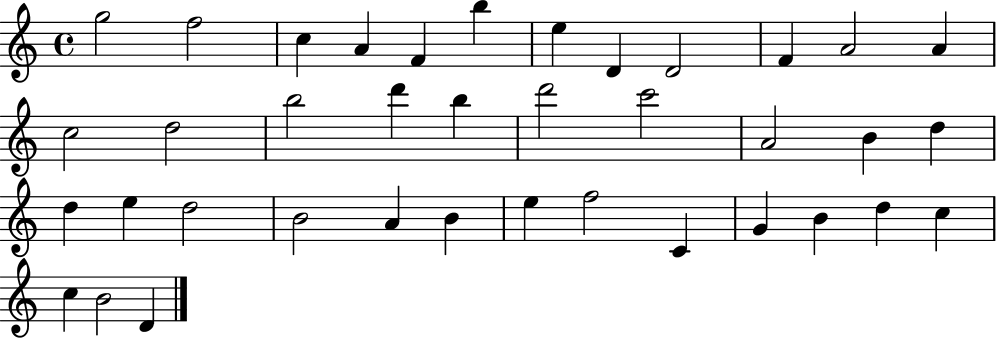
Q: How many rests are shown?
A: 0